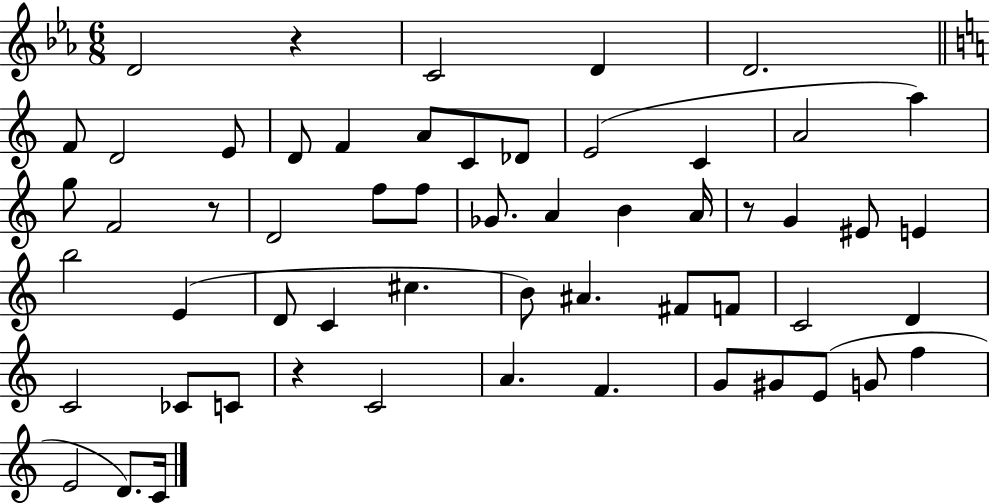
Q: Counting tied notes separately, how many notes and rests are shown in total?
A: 57